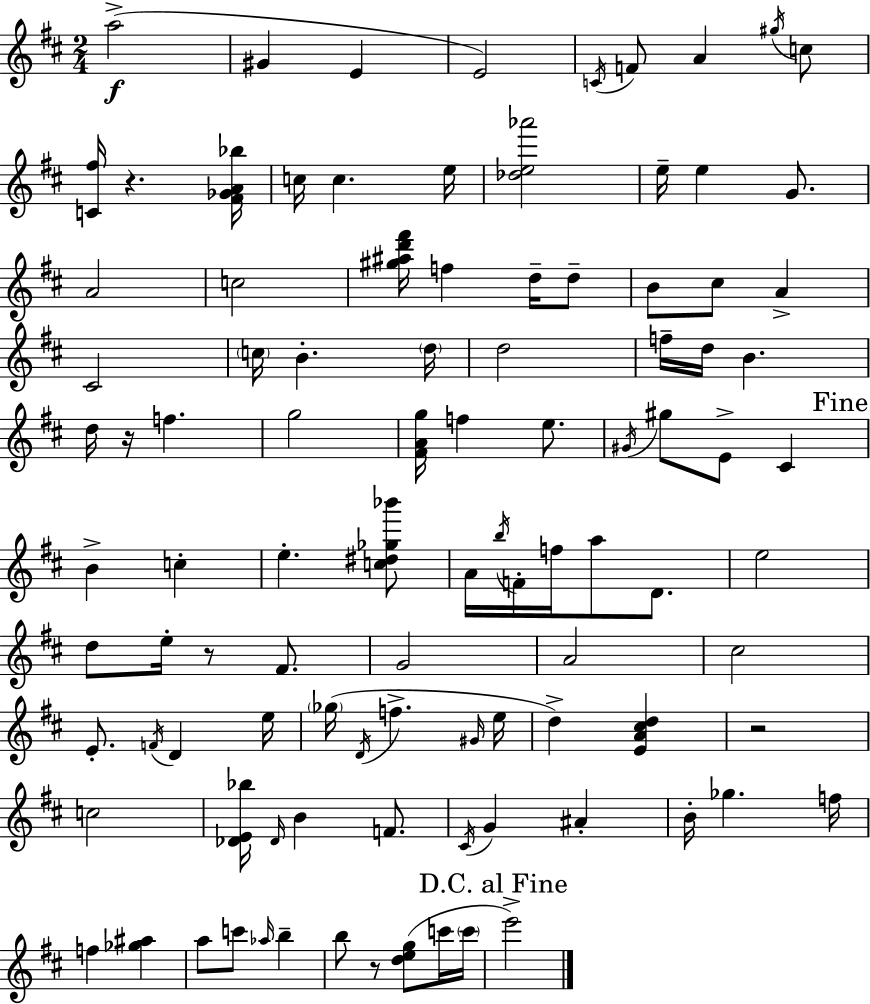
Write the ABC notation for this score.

X:1
T:
M:2/4
L:1/8
K:D
(!f!!accent!a4 | ^G2 E2 | E4) | {/=C/2} =F A2 {/^g/2} =c |
[=Cf]/2 z3 [F_GA_b]/2 | =c/2 =c3 e/2 | [_de_a']4 | !tenuto!e/2 e2 G3/2 |
A4 | =c4 | [^g^ad'f']/2 =f2 !tenuto!d/2 !tenuto!d | B c !accent!A2 |
C4 | =c/2 .B3 d/2 | d4 | !tenuto!=f/2 d/2 B3 |
d/2 z/2 =f3 | g4 | [FAg]/2 =f2 e3/2 | {/^G/2} ^g !accent!E C2 "^Fine"|
!accent!B2 .=c2 | .e3 [=c^d_g_b'] | A/2 {/b/2} .=F/2 =f/2 a D3/2 | e4 |
d .e/2 z F3/2 | G4 | A4 | c4 |
.E3/2 {/=F/2} D2 e/2 | (_g/2 {/D/2} !accent!=f3 {^G/2} e/2 | !accent!d2) [EAcd]2 | z4 |
=c4 | [_DE_b]/2 {_D/2} =B2 =F3/2 | {/C/2} G2 .^A2 | .B/2 _g3 =f/2 |
=f2 [_g^a]2 | a =c' {_a/2} !tenuto!b2 | b z ([deg] =c'/2 =c'/2 | !accent!e'4) "^D.C. al Fine"|]